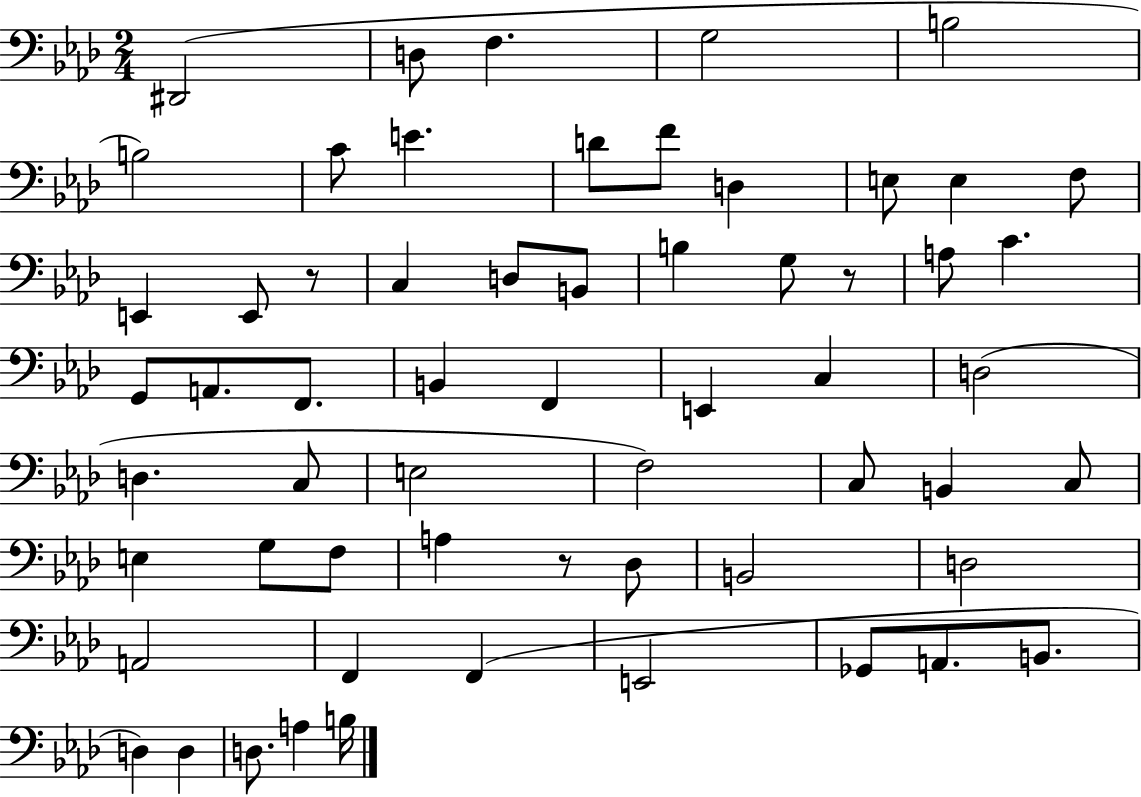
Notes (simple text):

D#2/h D3/e F3/q. G3/h B3/h B3/h C4/e E4/q. D4/e F4/e D3/q E3/e E3/q F3/e E2/q E2/e R/e C3/q D3/e B2/e B3/q G3/e R/e A3/e C4/q. G2/e A2/e. F2/e. B2/q F2/q E2/q C3/q D3/h D3/q. C3/e E3/h F3/h C3/e B2/q C3/e E3/q G3/e F3/e A3/q R/e Db3/e B2/h D3/h A2/h F2/q F2/q E2/h Gb2/e A2/e. B2/e. D3/q D3/q D3/e. A3/q B3/s